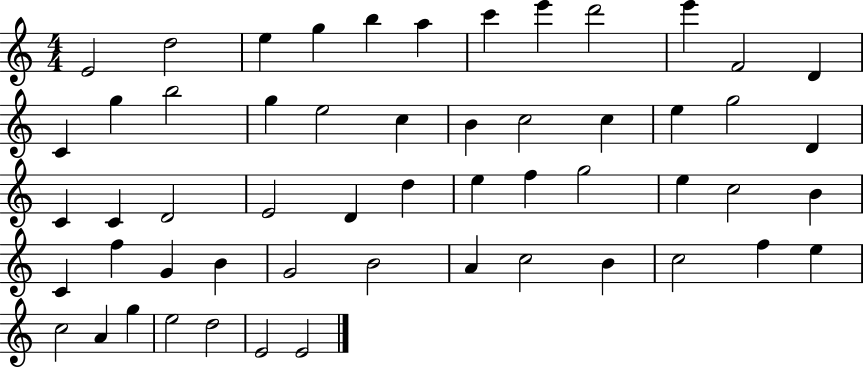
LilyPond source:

{
  \clef treble
  \numericTimeSignature
  \time 4/4
  \key c \major
  e'2 d''2 | e''4 g''4 b''4 a''4 | c'''4 e'''4 d'''2 | e'''4 f'2 d'4 | \break c'4 g''4 b''2 | g''4 e''2 c''4 | b'4 c''2 c''4 | e''4 g''2 d'4 | \break c'4 c'4 d'2 | e'2 d'4 d''4 | e''4 f''4 g''2 | e''4 c''2 b'4 | \break c'4 f''4 g'4 b'4 | g'2 b'2 | a'4 c''2 b'4 | c''2 f''4 e''4 | \break c''2 a'4 g''4 | e''2 d''2 | e'2 e'2 | \bar "|."
}